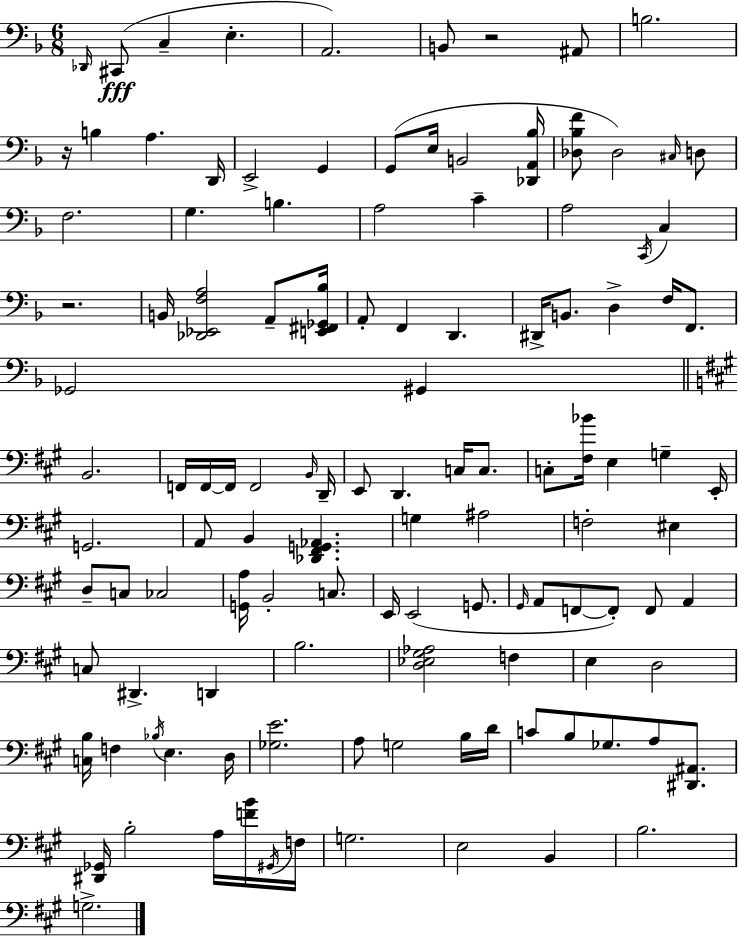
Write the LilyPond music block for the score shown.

{
  \clef bass
  \numericTimeSignature
  \time 6/8
  \key f \major
  \grace { des,16 }\fff cis,8( c4-- e4.-. | a,2.) | b,8 r2 ais,8 | b2. | \break r16 b4 a4. d,16 | e,2-> g,4 | g,8( e16 b,2 <des, a, bes>16 | <des bes f'>8 des2) \grace { cis16 } d8 | \break f2. | g4. b4. | a2 c'4-- | a2 \acciaccatura { c,16 } c4 | \break r2. | b,16 <des, ees, f a>2 a,8-- <e, fis, ges, bes>16 | a,8-. f,4 d,4. | dis,16-> b,8. d4-> f16 f,8. | \break ges,2 gis,4 | \bar "||" \break \key a \major b,2. | f,16 f,16~ f,16 f,2 \grace { b,16 } d,16-- | e,8 d,4. c16 c8. | c8-. <fis bes'>16 e4 g4-- e,16-. | \break g,2. | a,8 b,4 <des, fis, g, aes,>4. | g4 ais2 | f2-. eis4 | \break d8-- c8 ces2 | <g, a>16 b,2-. c8. | e,16 e,2( g,8. | \grace { gis,16 } a,8 f,8~ f,8-.) f,8 a,4 | \break c8 dis,4.-> d,4 | b2. | <d ees gis aes>2 f4 | e4 d2 | \break <c b>16 f4 \acciaccatura { bes16 } e4. d16 | <ges e'>2. | a8 g2 b16 d'16 | c'8 b8 ges8. a8 <dis, ais,>8. | \break <dis, ges,>16 b2-. a16 <f' b'>16 \acciaccatura { gis,16 } f16 | g2. | e2 b,4 | b2. | \break g2.-> | \bar "|."
}